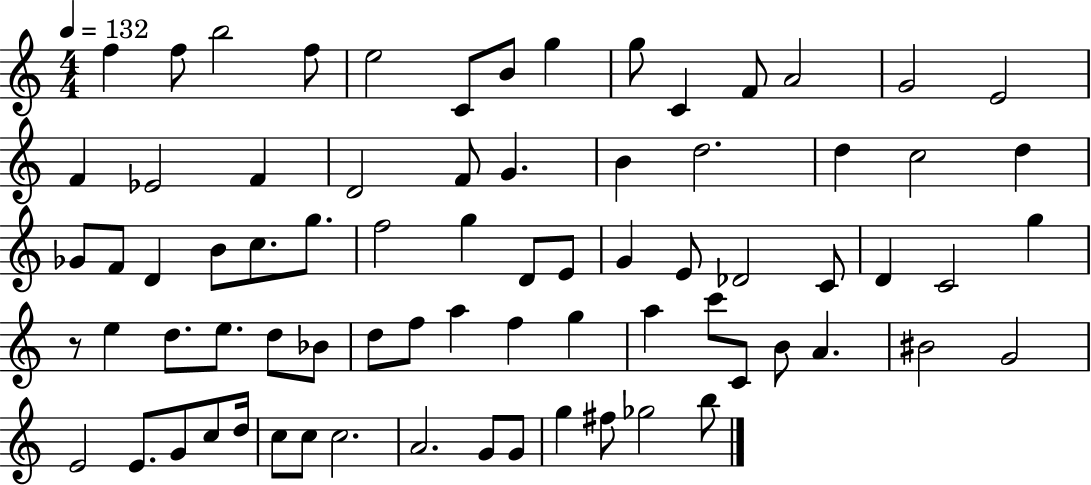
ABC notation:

X:1
T:
M:4/4
L:1/8
Q:1/4=132
K:C
f2 f b4 f | e4 C B g2 | g C2 F A4 | G4 E4 |
F2 _E4 F2 | D4 F G3 | B2 d6 | d2 c4 d2 |
_G F D2 B c3/2 =g3/2 | f4 g2 D E | G2 E _D4 C | D2 C4 g2 |
z e2 d3/2 e3/2 d _B | d f a2 f2 g2 | a2 c' C B A3 | ^B4 G4 |
E4 E3/2 G c d/2 | c c c6 | A6 G G | g2 ^f _g4 b |]